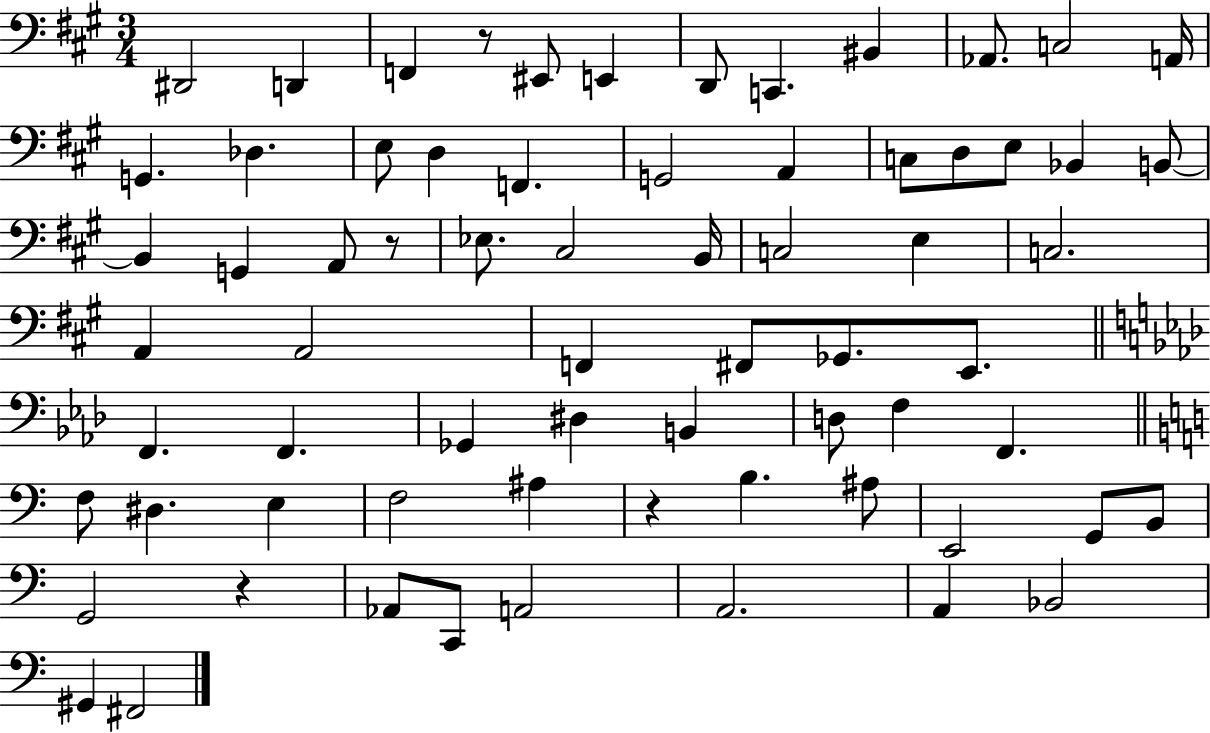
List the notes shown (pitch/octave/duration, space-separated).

D#2/h D2/q F2/q R/e E#2/e E2/q D2/e C2/q. B#2/q Ab2/e. C3/h A2/s G2/q. Db3/q. E3/e D3/q F2/q. G2/h A2/q C3/e D3/e E3/e Bb2/q B2/e B2/q G2/q A2/e R/e Eb3/e. C#3/h B2/s C3/h E3/q C3/h. A2/q A2/h F2/q F#2/e Gb2/e. E2/e. F2/q. F2/q. Gb2/q D#3/q B2/q D3/e F3/q F2/q. F3/e D#3/q. E3/q F3/h A#3/q R/q B3/q. A#3/e E2/h G2/e B2/e G2/h R/q Ab2/e C2/e A2/h A2/h. A2/q Bb2/h G#2/q F#2/h